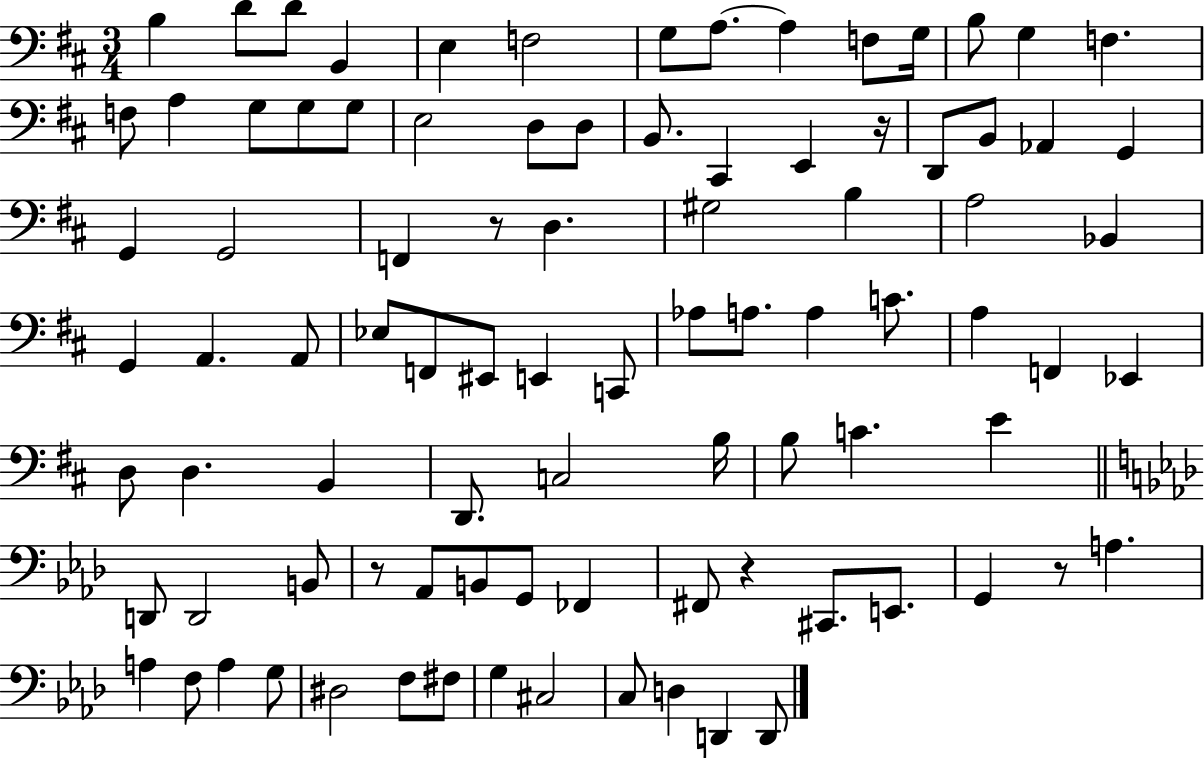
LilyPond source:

{
  \clef bass
  \numericTimeSignature
  \time 3/4
  \key d \major
  b4 d'8 d'8 b,4 | e4 f2 | g8 a8.~ a4 f8 g16 | b8 g4 f4. | \break f8 a4 g8 g8 g8 | e2 d8 d8 | b,8. cis,4 e,4 r16 | d,8 b,8 aes,4 g,4 | \break g,4 g,2 | f,4 r8 d4. | gis2 b4 | a2 bes,4 | \break g,4 a,4. a,8 | ees8 f,8 eis,8 e,4 c,8 | aes8 a8. a4 c'8. | a4 f,4 ees,4 | \break d8 d4. b,4 | d,8. c2 b16 | b8 c'4. e'4 | \bar "||" \break \key aes \major d,8 d,2 b,8 | r8 aes,8 b,8 g,8 fes,4 | fis,8 r4 cis,8. e,8. | g,4 r8 a4. | \break a4 f8 a4 g8 | dis2 f8 fis8 | g4 cis2 | c8 d4 d,4 d,8 | \break \bar "|."
}